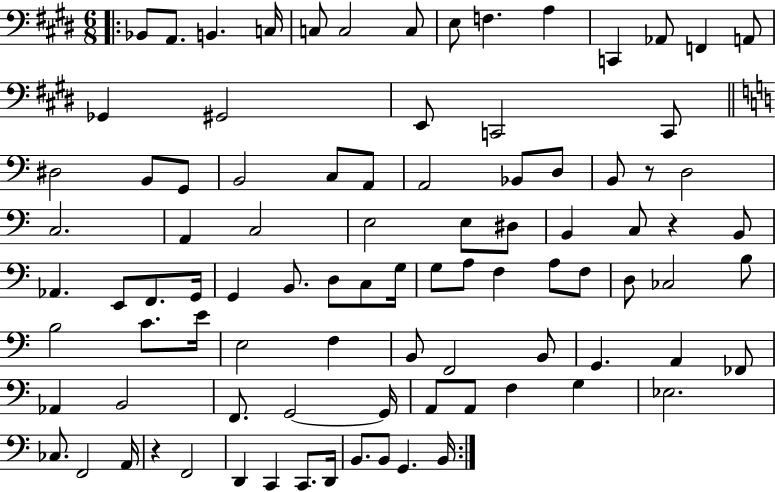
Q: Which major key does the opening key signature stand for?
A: E major